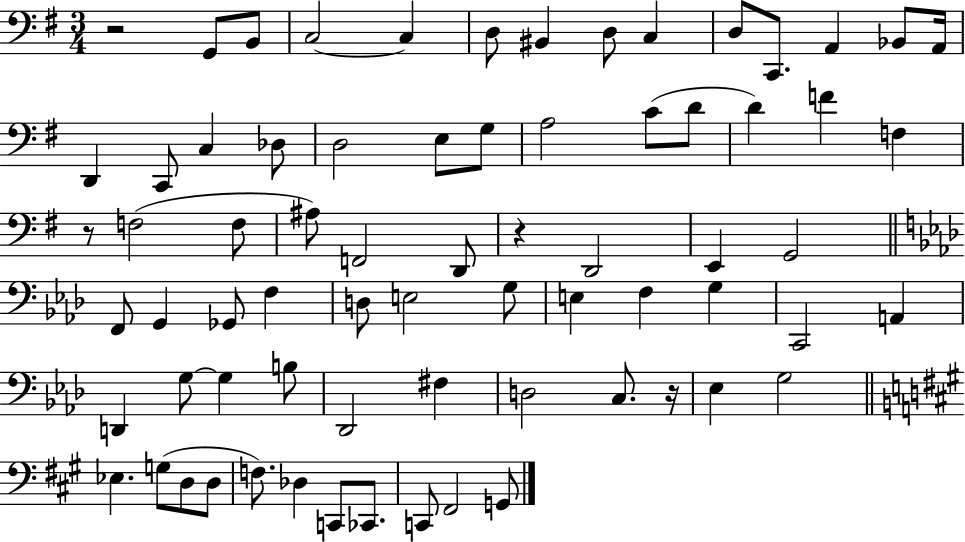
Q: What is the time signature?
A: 3/4